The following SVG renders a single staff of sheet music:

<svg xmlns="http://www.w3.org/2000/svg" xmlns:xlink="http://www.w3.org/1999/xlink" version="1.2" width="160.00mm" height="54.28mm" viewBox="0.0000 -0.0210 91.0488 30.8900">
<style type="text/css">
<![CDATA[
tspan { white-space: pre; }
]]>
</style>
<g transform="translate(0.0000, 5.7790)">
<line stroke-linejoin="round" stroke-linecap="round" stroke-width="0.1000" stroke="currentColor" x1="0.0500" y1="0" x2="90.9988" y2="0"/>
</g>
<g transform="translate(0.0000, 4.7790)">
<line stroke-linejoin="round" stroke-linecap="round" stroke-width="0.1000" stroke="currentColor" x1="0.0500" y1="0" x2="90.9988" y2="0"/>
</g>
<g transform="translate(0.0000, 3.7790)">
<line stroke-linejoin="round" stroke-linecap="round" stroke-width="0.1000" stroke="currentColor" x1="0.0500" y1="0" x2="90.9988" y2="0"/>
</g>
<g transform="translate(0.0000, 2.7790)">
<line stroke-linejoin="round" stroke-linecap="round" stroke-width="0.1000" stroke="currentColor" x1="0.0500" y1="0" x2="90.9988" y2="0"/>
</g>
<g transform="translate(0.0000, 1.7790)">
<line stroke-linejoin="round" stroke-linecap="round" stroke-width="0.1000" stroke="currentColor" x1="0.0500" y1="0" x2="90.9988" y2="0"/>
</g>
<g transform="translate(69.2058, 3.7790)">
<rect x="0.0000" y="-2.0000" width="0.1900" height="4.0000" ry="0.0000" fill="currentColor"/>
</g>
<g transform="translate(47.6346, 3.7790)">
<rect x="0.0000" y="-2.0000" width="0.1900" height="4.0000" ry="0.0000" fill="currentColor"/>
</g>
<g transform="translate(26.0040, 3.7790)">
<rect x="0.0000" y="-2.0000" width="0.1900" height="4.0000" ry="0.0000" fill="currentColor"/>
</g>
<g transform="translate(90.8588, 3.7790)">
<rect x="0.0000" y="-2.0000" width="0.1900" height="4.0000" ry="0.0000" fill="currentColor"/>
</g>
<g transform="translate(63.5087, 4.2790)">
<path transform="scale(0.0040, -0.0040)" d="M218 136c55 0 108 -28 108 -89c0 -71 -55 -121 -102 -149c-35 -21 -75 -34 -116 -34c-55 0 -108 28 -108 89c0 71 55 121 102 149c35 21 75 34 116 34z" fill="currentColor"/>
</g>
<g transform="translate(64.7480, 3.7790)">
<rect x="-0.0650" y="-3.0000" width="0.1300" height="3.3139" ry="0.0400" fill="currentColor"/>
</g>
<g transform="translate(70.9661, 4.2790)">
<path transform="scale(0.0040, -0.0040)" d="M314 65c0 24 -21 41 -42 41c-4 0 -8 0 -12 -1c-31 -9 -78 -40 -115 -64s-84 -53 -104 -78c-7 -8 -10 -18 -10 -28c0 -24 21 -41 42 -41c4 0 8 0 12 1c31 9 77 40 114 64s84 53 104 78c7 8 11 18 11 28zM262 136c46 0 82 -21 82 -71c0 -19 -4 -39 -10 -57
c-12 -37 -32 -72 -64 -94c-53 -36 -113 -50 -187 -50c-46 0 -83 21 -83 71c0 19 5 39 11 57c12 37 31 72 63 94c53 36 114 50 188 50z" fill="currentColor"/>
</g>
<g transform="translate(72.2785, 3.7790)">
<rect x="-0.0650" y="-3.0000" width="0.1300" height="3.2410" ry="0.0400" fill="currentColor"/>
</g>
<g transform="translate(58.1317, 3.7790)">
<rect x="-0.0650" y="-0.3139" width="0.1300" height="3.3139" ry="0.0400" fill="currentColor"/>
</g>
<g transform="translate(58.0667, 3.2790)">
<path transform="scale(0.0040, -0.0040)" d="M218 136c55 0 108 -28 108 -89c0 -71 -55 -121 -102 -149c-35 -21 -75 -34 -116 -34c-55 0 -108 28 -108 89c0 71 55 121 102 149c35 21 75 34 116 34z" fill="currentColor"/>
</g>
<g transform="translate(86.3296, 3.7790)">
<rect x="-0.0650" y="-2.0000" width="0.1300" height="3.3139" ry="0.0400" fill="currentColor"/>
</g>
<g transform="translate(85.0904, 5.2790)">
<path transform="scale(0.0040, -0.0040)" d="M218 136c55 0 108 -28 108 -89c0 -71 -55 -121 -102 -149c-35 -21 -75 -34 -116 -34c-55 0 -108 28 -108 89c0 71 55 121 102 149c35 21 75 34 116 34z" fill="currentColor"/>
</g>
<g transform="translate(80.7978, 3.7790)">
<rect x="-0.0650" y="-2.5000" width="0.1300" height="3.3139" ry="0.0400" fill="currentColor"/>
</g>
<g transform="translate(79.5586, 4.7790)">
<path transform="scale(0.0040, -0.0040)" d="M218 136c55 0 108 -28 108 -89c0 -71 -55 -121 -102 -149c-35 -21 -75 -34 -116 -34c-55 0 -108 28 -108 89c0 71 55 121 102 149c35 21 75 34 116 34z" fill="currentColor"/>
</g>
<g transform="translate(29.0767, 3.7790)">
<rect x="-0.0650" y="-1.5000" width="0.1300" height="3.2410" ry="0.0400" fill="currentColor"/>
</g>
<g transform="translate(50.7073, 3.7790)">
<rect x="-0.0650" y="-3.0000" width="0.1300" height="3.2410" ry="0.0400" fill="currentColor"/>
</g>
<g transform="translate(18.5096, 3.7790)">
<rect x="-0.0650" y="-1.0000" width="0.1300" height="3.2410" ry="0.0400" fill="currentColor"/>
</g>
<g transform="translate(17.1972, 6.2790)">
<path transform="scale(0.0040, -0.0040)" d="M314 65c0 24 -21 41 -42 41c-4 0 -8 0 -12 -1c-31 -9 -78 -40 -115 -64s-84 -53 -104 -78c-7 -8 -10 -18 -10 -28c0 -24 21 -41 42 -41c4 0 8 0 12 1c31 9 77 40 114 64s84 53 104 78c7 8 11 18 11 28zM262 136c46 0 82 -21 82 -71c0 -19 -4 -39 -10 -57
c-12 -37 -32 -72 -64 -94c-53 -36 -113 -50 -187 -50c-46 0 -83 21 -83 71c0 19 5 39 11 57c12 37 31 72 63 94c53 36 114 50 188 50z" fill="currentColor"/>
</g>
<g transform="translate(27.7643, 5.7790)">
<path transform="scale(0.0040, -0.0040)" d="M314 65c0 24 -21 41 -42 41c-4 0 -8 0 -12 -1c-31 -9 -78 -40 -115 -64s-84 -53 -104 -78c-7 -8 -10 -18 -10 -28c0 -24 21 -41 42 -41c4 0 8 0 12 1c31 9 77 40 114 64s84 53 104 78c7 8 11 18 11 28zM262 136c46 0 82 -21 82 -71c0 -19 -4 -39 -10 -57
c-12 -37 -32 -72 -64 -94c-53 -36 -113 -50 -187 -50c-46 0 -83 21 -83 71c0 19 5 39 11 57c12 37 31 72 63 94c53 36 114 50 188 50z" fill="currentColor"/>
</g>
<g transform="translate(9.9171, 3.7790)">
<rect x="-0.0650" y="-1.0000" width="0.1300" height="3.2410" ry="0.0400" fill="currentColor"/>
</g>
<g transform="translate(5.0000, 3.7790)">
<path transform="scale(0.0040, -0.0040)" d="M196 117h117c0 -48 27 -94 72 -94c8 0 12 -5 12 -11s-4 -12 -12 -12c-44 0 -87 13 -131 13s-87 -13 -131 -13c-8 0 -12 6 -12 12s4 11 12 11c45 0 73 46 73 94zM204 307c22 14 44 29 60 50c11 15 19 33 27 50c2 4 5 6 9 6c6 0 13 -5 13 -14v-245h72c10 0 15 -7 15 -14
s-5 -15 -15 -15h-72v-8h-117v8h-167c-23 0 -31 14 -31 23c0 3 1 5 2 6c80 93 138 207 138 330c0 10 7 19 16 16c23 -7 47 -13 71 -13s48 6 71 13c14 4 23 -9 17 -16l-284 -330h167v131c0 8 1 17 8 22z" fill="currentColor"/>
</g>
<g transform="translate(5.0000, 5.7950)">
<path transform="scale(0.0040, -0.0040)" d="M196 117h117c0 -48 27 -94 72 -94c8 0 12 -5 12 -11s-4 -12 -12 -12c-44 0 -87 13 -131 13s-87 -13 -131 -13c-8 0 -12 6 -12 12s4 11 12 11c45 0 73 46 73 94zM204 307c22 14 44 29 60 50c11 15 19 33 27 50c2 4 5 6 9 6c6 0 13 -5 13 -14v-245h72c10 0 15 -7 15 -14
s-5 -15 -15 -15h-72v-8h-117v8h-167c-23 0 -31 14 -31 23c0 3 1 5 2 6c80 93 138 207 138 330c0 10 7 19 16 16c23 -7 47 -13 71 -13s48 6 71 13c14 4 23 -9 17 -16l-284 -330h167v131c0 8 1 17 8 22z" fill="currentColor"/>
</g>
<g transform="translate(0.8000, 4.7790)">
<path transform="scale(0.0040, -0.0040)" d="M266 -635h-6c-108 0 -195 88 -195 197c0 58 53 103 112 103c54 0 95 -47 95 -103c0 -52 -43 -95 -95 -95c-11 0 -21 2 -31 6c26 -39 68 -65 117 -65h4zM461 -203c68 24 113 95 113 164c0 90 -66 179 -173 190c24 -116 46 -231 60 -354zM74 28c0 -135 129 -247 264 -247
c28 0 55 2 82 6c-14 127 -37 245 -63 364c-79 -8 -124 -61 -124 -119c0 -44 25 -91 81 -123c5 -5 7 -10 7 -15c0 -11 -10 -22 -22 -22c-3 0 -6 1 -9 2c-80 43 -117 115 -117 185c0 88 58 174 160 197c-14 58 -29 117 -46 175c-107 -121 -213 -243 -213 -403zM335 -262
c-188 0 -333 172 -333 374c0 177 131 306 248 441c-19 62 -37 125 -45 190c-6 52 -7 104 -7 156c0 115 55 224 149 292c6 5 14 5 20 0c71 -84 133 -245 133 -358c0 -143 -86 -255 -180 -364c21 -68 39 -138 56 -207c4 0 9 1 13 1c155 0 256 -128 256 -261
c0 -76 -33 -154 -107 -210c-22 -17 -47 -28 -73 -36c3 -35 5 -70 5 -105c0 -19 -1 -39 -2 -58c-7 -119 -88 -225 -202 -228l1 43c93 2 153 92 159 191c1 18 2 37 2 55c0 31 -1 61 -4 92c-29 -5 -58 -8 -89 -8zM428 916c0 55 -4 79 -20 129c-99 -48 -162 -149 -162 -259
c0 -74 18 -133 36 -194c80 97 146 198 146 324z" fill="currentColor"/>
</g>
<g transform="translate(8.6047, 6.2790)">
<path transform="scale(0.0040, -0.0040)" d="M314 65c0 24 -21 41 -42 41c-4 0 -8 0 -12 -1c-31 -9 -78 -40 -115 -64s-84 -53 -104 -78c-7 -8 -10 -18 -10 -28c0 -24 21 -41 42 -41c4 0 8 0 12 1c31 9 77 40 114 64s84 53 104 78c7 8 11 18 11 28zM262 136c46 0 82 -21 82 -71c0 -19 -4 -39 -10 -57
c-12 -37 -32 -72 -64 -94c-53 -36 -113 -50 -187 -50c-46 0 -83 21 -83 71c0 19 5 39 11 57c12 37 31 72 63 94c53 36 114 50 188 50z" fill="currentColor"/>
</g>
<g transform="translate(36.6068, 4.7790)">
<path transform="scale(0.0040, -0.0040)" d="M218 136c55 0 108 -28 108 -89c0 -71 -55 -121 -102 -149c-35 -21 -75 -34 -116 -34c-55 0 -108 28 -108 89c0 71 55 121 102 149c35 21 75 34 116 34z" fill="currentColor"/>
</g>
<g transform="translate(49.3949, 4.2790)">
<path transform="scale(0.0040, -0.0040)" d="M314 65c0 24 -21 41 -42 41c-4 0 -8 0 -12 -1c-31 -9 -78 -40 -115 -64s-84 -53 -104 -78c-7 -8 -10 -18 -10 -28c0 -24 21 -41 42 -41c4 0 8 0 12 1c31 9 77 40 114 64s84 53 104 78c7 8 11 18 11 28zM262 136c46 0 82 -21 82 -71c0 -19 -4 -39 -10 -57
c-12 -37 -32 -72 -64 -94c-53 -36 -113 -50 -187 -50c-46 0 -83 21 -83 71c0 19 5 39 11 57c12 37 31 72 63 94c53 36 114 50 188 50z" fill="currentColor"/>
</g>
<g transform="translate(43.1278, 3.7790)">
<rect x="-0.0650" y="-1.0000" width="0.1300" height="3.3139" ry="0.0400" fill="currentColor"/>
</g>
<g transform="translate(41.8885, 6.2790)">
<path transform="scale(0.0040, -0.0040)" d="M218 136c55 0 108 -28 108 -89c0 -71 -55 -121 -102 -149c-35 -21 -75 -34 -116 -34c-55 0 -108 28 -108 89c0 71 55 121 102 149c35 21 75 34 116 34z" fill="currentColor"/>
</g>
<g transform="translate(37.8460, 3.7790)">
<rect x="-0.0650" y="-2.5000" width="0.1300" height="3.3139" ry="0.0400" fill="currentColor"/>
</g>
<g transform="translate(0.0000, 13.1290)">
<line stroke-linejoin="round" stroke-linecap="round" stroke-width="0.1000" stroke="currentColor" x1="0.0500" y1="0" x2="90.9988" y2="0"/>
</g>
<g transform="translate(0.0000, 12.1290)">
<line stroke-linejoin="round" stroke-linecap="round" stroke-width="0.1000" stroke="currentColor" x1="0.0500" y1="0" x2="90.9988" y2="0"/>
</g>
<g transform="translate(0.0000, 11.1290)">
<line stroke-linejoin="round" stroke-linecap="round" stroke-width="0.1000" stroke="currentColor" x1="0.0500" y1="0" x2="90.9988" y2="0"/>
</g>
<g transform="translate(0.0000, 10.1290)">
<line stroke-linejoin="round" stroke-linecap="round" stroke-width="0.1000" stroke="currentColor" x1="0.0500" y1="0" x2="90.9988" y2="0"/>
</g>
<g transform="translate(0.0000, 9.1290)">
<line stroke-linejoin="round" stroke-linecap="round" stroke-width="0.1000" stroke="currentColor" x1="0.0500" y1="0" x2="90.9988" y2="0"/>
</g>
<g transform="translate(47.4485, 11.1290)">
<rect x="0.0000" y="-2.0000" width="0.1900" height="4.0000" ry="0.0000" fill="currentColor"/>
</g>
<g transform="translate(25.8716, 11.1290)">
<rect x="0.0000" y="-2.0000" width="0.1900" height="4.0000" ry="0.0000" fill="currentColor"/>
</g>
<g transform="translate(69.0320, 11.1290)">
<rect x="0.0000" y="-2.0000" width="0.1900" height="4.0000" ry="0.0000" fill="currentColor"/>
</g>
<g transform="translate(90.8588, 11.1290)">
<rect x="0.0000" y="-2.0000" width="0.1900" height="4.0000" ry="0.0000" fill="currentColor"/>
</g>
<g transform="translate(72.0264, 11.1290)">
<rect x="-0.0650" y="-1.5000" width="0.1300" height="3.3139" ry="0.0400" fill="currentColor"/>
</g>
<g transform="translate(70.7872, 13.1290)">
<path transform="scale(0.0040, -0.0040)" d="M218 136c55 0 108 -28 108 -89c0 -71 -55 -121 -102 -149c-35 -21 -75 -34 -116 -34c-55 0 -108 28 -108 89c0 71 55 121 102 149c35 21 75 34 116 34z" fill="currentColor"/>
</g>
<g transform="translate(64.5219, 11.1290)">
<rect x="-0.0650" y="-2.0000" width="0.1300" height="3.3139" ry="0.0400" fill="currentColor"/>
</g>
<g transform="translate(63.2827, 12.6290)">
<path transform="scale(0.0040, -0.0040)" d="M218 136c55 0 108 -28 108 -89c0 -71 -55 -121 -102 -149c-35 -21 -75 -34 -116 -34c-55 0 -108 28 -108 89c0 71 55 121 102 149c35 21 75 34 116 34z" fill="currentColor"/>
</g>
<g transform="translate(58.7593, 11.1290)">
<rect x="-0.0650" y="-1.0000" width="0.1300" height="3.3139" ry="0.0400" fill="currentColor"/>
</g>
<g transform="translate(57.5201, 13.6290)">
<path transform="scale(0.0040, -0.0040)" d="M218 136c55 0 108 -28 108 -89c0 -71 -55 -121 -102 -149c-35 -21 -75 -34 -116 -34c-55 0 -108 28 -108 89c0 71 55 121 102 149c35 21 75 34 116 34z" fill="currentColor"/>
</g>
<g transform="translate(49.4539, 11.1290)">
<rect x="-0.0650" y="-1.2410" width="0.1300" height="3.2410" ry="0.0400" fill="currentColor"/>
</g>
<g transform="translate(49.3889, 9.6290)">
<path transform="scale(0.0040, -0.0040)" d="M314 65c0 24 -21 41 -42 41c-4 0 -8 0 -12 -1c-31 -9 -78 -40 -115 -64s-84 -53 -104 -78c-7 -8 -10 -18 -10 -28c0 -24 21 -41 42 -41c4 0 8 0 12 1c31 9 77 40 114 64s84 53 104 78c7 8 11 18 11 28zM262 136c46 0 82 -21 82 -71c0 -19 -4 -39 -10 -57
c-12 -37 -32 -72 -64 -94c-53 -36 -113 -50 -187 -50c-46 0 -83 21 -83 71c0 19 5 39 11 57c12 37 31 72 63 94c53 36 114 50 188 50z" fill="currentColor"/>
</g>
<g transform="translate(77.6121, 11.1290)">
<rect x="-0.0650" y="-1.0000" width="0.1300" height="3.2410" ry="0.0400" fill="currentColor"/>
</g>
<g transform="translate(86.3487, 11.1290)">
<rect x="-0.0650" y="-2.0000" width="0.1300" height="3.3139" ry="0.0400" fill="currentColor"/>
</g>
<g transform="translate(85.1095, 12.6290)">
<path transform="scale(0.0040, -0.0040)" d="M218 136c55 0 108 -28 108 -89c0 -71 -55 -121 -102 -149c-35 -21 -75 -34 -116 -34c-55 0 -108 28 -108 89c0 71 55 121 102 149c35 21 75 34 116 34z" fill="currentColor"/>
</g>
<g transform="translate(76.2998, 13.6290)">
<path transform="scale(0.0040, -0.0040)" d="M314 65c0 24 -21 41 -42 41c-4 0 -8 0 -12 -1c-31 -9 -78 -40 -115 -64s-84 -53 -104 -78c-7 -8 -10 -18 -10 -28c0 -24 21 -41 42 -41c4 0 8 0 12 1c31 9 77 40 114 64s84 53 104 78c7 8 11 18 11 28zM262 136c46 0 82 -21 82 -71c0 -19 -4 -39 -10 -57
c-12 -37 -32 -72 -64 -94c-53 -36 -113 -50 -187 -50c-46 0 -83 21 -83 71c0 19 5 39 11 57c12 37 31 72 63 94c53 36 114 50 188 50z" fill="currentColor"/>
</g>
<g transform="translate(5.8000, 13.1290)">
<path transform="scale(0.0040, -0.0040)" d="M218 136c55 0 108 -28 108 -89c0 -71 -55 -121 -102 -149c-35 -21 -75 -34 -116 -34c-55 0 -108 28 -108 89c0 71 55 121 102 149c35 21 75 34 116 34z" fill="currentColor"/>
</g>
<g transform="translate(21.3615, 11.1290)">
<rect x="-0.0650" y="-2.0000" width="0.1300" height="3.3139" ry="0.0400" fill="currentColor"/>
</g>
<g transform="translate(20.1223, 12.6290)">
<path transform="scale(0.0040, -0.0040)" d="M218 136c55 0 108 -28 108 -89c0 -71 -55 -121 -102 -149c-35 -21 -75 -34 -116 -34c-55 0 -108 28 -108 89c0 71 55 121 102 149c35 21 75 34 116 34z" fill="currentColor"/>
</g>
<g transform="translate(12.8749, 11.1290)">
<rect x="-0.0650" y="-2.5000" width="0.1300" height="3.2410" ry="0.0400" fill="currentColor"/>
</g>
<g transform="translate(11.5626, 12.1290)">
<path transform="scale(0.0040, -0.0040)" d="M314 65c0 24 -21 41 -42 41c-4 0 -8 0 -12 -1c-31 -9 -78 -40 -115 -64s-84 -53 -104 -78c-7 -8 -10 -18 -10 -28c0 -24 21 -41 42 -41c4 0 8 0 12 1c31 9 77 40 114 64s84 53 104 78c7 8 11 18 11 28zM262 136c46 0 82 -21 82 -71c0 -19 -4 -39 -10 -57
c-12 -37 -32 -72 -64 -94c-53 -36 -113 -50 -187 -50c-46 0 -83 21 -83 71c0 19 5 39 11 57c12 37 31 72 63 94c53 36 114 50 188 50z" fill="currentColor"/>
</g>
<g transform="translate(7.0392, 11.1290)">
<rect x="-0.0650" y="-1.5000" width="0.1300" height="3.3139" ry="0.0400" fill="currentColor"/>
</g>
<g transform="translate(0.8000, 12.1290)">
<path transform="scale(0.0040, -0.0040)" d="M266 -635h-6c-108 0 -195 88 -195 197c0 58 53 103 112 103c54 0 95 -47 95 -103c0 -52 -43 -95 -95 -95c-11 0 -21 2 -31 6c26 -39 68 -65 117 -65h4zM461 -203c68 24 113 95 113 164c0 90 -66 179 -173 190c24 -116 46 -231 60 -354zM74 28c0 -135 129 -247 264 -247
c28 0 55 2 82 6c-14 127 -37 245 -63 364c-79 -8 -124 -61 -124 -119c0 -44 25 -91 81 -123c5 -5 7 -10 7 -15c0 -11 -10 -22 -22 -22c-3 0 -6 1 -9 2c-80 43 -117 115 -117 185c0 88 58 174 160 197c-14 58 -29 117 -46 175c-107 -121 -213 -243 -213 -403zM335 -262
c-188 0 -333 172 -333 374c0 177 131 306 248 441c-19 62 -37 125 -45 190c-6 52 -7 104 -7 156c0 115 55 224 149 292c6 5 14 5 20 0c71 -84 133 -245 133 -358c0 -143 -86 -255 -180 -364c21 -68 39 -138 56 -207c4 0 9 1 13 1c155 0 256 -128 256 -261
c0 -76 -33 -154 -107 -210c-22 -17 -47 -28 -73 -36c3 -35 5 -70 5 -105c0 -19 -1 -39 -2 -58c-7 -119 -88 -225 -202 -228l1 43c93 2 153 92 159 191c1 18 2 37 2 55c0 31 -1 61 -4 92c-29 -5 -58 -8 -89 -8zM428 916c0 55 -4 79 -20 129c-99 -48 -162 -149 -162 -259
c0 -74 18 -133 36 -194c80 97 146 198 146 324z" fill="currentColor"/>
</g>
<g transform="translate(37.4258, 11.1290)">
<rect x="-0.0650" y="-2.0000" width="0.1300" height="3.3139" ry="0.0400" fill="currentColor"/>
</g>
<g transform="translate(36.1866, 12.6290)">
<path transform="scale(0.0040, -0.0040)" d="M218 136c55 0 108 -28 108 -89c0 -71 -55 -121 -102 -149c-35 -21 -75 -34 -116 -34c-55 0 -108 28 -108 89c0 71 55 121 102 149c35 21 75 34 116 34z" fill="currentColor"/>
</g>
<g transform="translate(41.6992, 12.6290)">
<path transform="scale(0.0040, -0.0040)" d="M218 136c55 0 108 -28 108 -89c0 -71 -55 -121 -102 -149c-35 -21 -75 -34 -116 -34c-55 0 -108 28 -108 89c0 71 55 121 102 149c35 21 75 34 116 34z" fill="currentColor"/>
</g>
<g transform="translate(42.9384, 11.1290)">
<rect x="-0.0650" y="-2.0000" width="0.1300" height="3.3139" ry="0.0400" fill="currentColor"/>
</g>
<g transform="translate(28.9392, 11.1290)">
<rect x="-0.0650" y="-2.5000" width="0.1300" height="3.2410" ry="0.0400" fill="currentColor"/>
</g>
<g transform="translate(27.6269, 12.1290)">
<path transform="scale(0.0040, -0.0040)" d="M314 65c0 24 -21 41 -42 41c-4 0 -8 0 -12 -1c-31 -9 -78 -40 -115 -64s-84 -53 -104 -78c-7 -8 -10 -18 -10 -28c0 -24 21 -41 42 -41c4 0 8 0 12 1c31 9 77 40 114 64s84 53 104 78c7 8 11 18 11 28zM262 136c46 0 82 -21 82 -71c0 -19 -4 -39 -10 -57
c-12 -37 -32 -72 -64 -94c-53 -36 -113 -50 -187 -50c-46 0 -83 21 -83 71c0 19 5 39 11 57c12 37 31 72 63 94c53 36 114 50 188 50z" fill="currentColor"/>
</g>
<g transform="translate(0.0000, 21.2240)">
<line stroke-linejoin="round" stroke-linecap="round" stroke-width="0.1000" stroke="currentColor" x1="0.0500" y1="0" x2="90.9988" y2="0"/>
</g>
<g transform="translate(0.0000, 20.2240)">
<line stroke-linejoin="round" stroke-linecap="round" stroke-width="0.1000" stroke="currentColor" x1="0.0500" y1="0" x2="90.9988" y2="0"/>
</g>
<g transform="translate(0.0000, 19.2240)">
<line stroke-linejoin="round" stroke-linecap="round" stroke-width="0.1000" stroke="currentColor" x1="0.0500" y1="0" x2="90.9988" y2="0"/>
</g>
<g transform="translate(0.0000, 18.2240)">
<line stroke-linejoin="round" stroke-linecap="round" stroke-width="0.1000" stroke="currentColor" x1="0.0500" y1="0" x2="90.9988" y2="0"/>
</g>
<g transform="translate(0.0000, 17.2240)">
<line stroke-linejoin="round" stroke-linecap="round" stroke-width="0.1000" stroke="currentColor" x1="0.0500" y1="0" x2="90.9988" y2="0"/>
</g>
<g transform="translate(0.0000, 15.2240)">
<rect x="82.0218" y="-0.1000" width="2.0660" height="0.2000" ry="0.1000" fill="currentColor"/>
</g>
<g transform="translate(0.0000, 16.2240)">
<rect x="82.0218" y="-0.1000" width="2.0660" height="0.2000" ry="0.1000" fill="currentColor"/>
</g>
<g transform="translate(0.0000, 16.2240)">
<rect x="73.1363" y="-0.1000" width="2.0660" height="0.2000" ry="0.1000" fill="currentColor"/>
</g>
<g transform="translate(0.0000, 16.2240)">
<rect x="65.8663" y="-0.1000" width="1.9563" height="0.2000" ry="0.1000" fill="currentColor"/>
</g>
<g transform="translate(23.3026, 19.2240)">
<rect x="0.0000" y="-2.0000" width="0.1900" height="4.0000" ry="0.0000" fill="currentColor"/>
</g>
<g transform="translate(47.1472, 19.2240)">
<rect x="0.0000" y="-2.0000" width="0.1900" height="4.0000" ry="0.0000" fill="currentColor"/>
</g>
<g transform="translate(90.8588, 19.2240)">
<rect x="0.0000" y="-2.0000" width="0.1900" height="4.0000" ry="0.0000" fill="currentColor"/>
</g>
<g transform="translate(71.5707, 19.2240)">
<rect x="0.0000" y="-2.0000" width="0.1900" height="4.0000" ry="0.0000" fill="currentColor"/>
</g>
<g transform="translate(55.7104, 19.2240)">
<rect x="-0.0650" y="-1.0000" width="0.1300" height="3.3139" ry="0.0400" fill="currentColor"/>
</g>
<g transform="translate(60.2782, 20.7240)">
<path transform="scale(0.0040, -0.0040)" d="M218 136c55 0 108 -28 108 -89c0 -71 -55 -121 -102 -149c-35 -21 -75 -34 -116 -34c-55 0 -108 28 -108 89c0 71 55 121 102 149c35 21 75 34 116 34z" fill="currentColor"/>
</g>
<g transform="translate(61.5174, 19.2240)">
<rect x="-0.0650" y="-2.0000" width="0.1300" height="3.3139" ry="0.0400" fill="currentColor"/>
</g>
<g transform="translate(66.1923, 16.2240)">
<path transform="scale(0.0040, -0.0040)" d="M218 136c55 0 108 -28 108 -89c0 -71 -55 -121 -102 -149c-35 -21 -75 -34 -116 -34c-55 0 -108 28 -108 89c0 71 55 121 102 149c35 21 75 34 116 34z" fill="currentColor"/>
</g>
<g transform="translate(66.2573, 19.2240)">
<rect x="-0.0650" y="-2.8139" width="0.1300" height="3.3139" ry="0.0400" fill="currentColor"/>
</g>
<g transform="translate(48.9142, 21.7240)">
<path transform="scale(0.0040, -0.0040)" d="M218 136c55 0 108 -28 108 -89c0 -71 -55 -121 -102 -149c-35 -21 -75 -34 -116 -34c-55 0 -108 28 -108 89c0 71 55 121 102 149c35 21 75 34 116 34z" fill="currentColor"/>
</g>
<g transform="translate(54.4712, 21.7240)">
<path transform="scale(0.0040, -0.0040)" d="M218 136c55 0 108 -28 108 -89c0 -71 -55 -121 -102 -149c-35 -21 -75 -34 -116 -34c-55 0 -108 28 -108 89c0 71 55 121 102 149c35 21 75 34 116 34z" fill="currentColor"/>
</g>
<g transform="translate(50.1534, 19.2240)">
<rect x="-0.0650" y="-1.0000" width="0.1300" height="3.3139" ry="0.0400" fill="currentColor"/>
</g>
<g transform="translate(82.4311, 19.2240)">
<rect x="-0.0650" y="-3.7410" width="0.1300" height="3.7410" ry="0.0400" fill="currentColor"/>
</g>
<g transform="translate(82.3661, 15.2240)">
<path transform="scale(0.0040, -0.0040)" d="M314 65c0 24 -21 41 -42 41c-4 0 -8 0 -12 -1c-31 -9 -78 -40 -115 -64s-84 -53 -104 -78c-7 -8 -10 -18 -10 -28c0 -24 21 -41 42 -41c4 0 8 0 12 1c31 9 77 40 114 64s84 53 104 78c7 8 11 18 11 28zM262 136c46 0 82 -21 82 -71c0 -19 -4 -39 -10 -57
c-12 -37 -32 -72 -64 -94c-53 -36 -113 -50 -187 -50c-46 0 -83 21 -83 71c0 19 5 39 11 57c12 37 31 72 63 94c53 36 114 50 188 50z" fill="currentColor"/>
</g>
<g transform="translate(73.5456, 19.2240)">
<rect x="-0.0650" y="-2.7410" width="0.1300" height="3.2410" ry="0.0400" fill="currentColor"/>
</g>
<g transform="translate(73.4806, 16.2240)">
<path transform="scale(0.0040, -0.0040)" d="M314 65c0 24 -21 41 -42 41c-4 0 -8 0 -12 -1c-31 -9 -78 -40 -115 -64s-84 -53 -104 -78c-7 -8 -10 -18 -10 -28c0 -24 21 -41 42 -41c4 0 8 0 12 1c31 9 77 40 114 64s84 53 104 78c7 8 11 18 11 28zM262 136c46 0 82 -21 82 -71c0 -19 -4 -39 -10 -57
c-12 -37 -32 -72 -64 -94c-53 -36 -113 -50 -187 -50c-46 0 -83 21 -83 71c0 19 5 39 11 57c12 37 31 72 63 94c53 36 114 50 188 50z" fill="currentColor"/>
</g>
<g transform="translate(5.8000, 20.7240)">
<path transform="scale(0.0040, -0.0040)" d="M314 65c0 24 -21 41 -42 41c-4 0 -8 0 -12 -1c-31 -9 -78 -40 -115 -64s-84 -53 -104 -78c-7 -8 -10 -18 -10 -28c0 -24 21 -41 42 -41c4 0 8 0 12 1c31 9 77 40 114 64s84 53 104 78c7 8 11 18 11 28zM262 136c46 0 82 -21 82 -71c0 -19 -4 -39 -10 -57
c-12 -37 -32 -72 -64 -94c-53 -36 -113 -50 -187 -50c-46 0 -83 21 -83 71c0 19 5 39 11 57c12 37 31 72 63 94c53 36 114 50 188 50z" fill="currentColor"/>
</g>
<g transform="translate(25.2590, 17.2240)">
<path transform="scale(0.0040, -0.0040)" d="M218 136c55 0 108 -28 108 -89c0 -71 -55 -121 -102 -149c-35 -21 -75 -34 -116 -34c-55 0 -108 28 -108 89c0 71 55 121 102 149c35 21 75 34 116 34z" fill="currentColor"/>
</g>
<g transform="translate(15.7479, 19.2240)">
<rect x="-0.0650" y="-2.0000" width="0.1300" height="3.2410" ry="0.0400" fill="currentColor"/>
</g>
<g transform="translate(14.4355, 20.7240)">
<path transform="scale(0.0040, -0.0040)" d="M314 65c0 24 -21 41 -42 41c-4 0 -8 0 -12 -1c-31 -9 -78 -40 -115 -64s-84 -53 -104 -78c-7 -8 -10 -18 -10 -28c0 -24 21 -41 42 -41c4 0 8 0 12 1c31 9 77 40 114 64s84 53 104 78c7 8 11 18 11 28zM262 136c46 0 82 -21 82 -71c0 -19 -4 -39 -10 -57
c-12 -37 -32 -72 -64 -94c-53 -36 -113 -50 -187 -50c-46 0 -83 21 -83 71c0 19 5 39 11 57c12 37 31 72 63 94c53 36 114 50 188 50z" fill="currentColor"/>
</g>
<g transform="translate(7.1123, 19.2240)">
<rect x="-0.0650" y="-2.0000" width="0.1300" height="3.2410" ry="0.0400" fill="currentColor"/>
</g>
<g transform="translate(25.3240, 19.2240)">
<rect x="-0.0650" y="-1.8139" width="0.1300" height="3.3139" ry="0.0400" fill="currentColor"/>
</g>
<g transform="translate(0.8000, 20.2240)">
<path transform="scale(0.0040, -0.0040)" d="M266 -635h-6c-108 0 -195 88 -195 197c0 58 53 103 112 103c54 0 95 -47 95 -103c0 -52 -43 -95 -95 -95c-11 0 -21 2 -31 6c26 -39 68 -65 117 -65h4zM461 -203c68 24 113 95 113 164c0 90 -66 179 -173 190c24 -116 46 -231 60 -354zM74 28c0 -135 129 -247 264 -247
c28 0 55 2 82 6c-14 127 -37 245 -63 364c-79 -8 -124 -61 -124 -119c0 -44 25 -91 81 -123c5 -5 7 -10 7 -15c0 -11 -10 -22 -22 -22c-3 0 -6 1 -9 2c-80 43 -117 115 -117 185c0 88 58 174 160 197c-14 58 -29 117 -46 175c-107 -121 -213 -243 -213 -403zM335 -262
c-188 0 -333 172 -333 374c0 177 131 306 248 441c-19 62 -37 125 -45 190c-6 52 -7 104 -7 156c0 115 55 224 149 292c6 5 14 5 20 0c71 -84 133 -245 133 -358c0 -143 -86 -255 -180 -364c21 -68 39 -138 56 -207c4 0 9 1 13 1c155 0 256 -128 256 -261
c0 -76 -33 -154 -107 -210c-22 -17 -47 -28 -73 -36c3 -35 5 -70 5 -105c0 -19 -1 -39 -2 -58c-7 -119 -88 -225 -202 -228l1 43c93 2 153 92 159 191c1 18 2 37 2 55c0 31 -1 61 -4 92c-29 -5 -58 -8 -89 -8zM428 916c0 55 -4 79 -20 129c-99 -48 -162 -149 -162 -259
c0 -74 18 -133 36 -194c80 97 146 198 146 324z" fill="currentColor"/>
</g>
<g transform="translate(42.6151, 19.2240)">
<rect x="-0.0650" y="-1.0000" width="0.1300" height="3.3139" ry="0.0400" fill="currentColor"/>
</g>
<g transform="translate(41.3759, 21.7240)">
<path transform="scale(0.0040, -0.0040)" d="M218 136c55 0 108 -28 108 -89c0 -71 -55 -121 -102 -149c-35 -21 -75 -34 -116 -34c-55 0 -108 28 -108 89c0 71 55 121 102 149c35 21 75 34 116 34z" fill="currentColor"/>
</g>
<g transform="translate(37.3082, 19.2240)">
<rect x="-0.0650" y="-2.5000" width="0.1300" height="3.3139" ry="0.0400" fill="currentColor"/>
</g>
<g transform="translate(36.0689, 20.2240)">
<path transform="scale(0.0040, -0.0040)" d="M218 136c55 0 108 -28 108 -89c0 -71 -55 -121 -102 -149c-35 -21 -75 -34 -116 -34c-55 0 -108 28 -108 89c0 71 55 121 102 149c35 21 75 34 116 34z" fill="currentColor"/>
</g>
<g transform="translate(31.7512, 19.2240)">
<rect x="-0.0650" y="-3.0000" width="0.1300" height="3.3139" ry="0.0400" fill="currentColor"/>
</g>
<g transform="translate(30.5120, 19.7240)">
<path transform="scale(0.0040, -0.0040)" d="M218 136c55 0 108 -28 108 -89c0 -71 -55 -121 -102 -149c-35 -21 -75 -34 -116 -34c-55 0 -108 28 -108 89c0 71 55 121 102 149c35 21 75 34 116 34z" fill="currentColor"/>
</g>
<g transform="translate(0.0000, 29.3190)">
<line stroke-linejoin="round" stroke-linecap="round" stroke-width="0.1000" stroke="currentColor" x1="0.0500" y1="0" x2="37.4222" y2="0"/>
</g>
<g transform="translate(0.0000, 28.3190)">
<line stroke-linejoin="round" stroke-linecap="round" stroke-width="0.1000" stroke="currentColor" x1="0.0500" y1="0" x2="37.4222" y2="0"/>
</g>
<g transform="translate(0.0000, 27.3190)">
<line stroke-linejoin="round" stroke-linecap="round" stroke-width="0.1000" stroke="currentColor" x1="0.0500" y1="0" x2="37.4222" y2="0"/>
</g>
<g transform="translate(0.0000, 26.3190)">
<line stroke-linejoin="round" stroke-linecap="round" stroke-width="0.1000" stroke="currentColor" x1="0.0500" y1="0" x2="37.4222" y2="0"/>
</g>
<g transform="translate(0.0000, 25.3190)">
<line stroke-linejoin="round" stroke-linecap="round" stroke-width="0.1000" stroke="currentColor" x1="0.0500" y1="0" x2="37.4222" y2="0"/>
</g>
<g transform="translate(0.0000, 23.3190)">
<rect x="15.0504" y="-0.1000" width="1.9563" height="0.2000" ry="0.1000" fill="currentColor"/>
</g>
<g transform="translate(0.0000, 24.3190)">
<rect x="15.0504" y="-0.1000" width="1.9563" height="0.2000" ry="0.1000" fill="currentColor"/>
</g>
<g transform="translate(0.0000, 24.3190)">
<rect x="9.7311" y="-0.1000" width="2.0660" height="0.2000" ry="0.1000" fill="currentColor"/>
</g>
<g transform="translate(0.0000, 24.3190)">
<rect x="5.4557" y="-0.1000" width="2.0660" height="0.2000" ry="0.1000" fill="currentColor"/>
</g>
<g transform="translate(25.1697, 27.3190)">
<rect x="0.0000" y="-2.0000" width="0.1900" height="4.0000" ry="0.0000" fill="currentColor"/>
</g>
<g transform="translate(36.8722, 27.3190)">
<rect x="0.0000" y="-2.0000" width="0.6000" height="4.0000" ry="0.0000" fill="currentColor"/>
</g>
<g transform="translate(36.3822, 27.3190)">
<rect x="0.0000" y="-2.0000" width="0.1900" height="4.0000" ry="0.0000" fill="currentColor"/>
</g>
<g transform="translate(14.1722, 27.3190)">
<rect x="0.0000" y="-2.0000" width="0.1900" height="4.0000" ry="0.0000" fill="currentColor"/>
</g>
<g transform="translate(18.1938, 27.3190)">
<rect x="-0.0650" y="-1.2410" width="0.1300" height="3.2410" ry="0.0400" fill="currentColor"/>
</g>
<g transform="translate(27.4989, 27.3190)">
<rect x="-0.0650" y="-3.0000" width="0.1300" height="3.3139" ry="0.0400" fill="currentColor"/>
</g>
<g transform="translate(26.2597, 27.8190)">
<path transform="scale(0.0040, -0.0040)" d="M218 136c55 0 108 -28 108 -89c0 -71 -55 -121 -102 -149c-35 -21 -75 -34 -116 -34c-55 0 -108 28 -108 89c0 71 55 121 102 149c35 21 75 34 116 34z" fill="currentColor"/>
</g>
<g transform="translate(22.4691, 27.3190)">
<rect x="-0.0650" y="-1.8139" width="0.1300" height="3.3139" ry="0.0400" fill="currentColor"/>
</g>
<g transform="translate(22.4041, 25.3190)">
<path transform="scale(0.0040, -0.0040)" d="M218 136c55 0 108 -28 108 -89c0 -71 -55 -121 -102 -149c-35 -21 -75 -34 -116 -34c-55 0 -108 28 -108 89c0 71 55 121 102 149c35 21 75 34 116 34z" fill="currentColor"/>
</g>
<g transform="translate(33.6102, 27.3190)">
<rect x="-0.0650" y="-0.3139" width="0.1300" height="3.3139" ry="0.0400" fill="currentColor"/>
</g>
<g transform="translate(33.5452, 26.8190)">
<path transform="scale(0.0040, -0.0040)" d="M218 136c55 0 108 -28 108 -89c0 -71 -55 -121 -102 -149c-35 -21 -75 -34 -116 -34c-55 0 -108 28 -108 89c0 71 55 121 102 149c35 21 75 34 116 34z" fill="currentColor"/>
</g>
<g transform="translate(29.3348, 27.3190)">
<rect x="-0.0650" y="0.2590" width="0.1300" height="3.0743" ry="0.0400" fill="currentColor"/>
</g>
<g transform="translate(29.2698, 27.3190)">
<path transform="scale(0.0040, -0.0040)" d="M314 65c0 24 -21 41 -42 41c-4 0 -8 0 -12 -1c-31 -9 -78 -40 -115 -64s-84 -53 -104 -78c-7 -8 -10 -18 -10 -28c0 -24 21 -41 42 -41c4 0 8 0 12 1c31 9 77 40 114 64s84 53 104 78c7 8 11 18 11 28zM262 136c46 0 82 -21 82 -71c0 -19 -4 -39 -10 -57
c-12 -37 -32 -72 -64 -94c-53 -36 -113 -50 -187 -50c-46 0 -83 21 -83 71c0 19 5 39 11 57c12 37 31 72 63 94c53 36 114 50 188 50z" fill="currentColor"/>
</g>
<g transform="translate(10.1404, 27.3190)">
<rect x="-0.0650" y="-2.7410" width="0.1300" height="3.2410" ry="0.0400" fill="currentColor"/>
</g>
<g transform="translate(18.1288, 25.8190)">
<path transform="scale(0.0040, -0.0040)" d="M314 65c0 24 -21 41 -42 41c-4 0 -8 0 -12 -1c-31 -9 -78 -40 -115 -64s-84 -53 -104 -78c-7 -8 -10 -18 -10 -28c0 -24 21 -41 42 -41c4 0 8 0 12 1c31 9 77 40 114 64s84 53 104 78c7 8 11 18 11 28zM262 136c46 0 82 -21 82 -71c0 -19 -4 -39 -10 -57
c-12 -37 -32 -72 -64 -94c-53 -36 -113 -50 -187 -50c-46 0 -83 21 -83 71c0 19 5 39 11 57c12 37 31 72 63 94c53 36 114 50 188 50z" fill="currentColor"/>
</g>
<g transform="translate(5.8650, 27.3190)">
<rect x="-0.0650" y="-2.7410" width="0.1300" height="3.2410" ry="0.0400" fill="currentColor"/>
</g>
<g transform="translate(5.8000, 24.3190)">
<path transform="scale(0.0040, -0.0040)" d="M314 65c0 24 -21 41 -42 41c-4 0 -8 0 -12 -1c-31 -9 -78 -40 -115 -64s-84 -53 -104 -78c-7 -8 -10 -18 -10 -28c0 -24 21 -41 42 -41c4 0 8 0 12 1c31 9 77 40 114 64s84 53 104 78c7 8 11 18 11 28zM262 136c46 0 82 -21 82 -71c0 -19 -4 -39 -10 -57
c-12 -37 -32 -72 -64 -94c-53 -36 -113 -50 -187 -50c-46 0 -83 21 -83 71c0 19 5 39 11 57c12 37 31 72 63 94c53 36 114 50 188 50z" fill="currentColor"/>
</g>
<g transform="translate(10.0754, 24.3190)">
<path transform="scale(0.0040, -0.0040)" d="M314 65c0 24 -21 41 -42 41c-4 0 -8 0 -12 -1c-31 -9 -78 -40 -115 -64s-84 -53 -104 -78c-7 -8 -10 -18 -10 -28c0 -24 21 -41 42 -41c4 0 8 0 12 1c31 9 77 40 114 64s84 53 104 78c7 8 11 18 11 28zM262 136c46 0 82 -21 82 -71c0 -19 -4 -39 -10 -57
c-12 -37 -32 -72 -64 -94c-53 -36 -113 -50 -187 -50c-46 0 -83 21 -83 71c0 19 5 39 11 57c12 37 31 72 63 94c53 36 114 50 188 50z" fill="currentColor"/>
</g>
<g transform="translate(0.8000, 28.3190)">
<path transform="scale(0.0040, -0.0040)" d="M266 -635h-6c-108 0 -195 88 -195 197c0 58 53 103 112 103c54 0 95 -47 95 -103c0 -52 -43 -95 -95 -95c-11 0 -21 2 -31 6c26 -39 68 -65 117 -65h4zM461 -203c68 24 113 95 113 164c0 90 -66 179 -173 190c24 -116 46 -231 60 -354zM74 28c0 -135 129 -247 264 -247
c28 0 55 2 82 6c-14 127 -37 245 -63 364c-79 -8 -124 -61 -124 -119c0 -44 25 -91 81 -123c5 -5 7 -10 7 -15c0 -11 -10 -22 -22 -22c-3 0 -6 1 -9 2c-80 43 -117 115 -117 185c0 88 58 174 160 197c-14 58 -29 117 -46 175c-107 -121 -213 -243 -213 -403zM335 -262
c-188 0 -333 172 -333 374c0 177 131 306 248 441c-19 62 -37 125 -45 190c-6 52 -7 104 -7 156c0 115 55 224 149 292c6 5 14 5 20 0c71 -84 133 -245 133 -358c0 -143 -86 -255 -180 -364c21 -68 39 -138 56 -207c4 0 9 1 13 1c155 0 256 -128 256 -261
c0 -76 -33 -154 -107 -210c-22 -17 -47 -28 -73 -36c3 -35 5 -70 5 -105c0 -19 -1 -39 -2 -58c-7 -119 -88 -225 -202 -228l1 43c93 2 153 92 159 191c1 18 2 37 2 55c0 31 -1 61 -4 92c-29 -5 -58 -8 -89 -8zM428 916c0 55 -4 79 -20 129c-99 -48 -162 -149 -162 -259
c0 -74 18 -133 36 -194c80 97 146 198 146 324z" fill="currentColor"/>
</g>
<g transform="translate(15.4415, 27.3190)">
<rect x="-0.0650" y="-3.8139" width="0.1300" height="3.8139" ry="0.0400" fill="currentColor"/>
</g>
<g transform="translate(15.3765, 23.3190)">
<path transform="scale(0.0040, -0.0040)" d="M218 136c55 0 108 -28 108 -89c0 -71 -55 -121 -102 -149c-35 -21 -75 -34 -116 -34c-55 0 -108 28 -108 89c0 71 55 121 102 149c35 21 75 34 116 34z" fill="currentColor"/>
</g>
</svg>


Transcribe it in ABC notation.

X:1
T:
M:4/4
L:1/8
K:C
D4 D4 | E4 G2 D2 | A4 c2 A2 | A4 G2 F2 |
E2 G4 F2 | G4 F2 F2 | e4 D2 F2 | E2 D4 F2 |
F4 F4 | f2 A2 G2 D2 | D2 D2 F2 a2 | a4 c'4 |
a4 a4 | c'2 e4 f2 | A2 B4 c2 |]